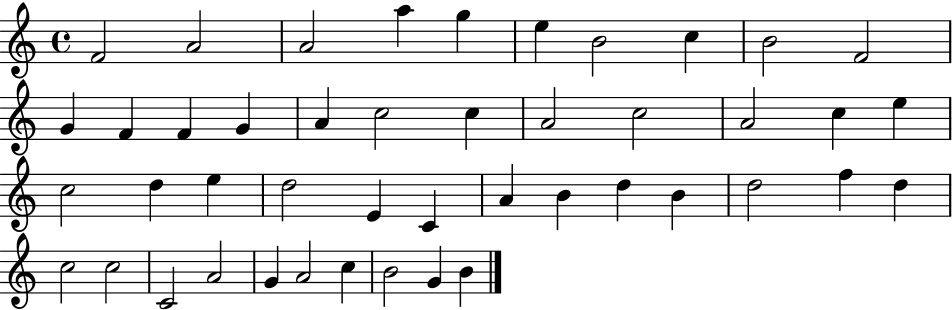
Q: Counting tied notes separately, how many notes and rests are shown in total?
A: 45